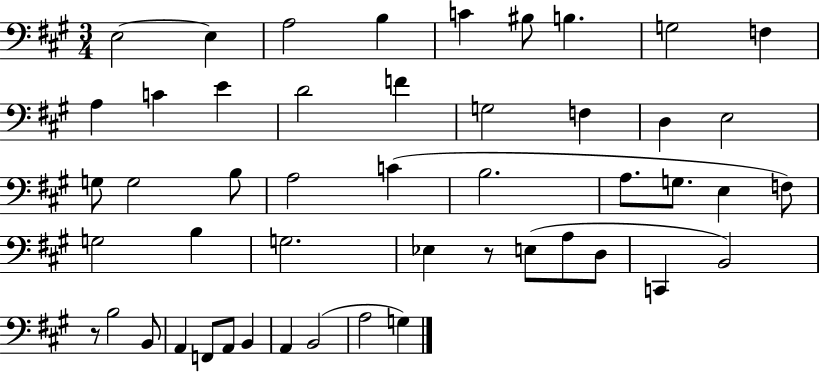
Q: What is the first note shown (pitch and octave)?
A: E3